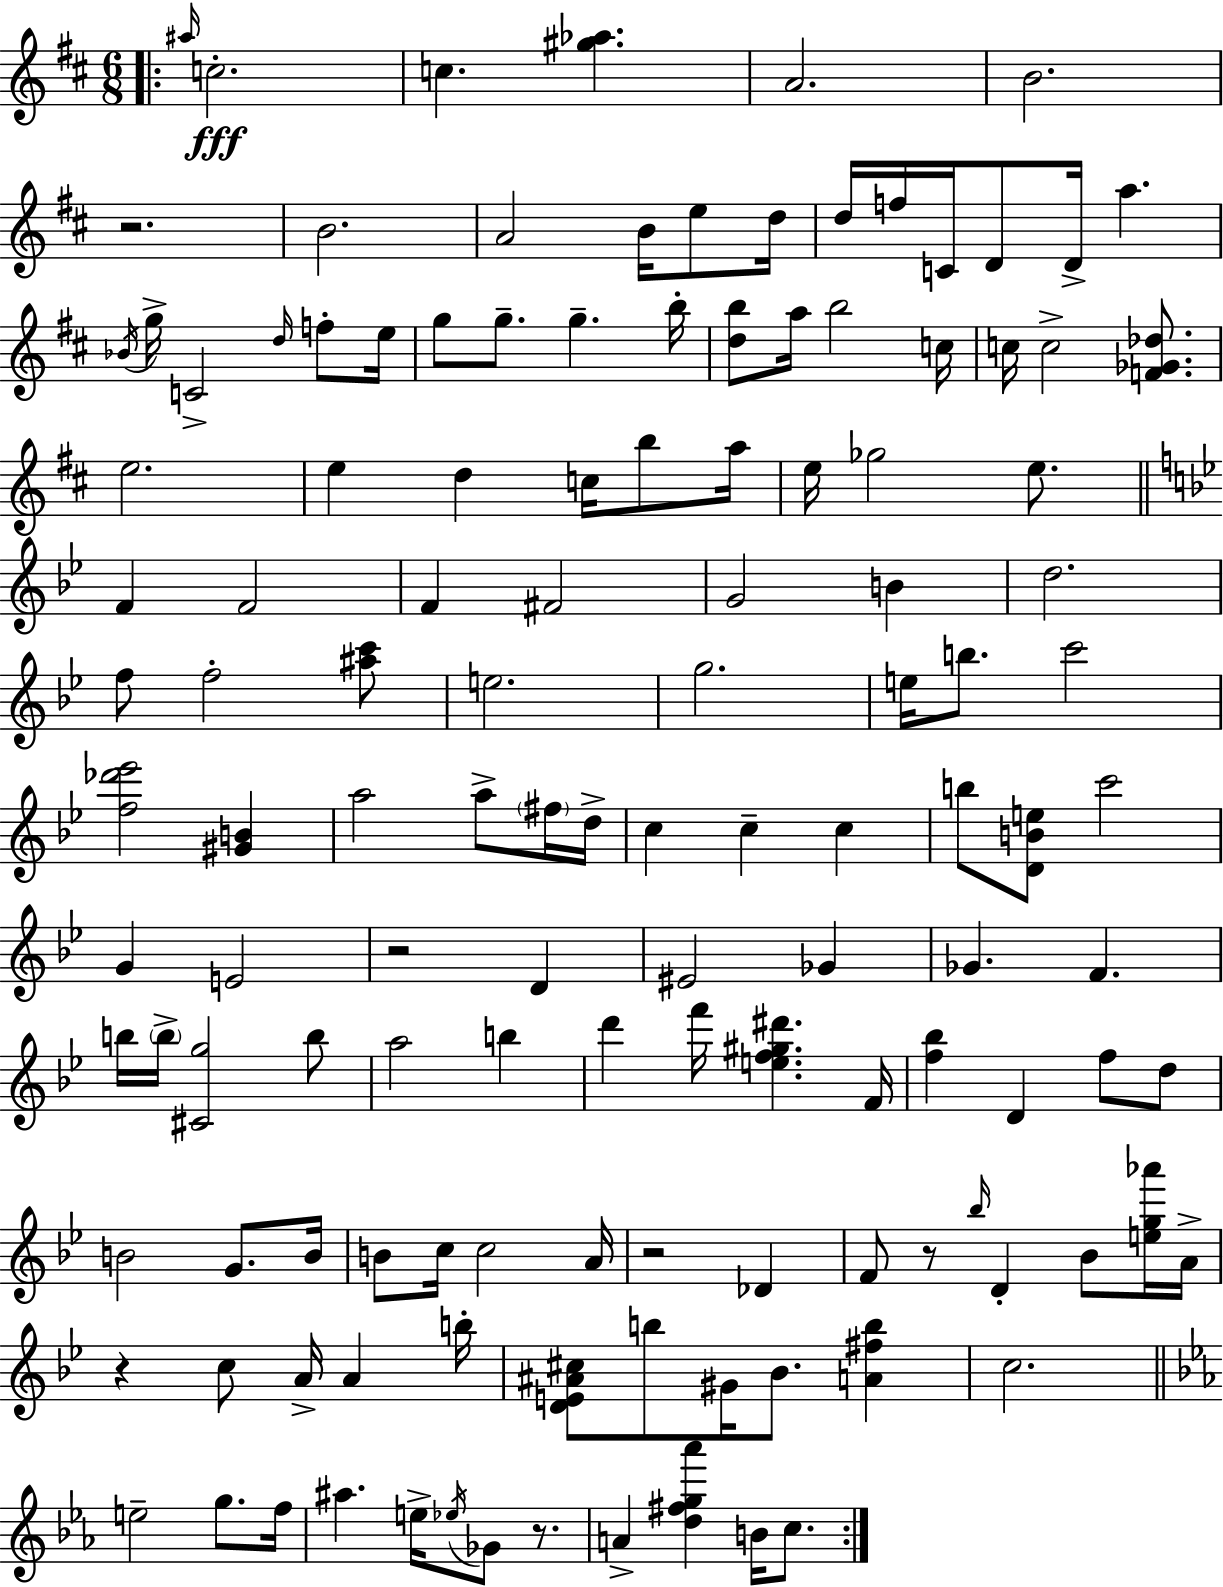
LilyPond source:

{
  \clef treble
  \numericTimeSignature
  \time 6/8
  \key d \major
  \repeat volta 2 { \bar ".|:" \grace { ais''16 }\fff c''2.-. | c''4. <gis'' aes''>4. | a'2. | b'2. | \break r2. | b'2. | a'2 b'16 e''8 d''16 | d''16 f''16 c'16 d'8 d'16-> a''4. | \break \acciaccatura { bes'16 } g''16-> c'2-> \grace { d''16 } f''8-. e''16 | g''8 g''8.-- g''4.-- b''16-. | <d'' b''>8 a''16 b''2 c''16 | c''16 c''2-> <f' ges' des''>8. | \break e''2. | e''4 d''4 c''16 b''8 a''16 | e''16 ges''2 e''8. | \bar "||" \break \key bes \major f'4 f'2 | f'4 fis'2 | g'2 b'4 | d''2. | \break f''8 f''2-. <ais'' c'''>8 | e''2. | g''2. | e''16 b''8. c'''2 | \break <f'' des''' ees'''>2 <gis' b'>4 | a''2 a''8-> \parenthesize fis''16 d''16-> | c''4 c''4-- c''4 | b''8 <d' b' e''>8 c'''2 | \break g'4 e'2 | r2 d'4 | eis'2 ges'4 | ges'4. f'4. | \break b''16 \parenthesize b''16-> <cis' g''>2 b''8 | a''2 b''4 | d'''4 f'''16 <e'' f'' gis'' dis'''>4. f'16 | <f'' bes''>4 d'4 f''8 d''8 | \break b'2 g'8. b'16 | b'8 c''16 c''2 a'16 | r2 des'4 | f'8 r8 \grace { bes''16 } d'4-. bes'8 <e'' g'' aes'''>16 a'16-> | \break r4 c''8 a'16-> a'4 b''16-. | <d' e' ais' cis''>8 b''8 gis'16 bes'8. <a' fis'' b''>4 | c''2. | \bar "||" \break \key c \minor e''2-- g''8. f''16 | ais''4. e''16-> \acciaccatura { ees''16 } ges'8 r8. | a'4-> <d'' fis'' g'' aes'''>4 b'16 c''8. | }
}